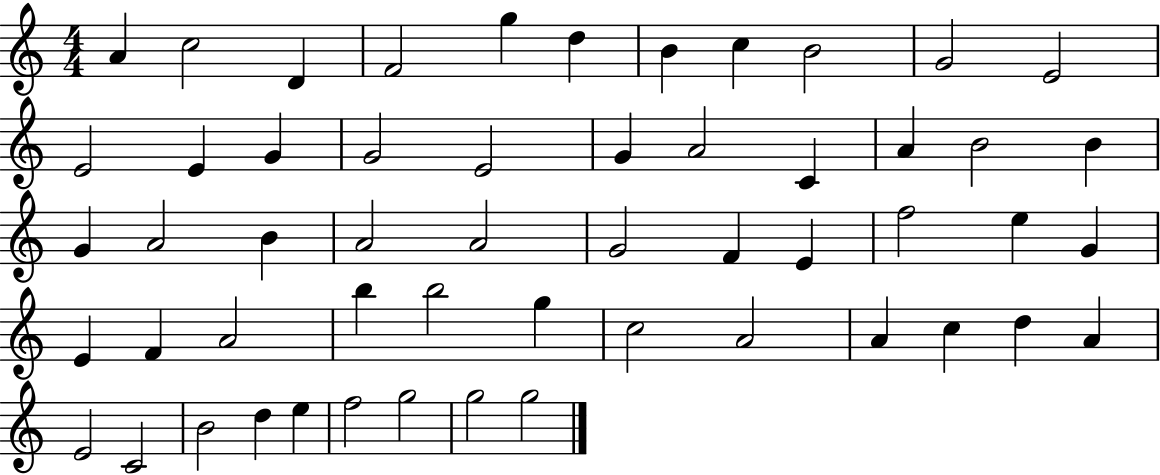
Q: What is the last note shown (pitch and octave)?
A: G5